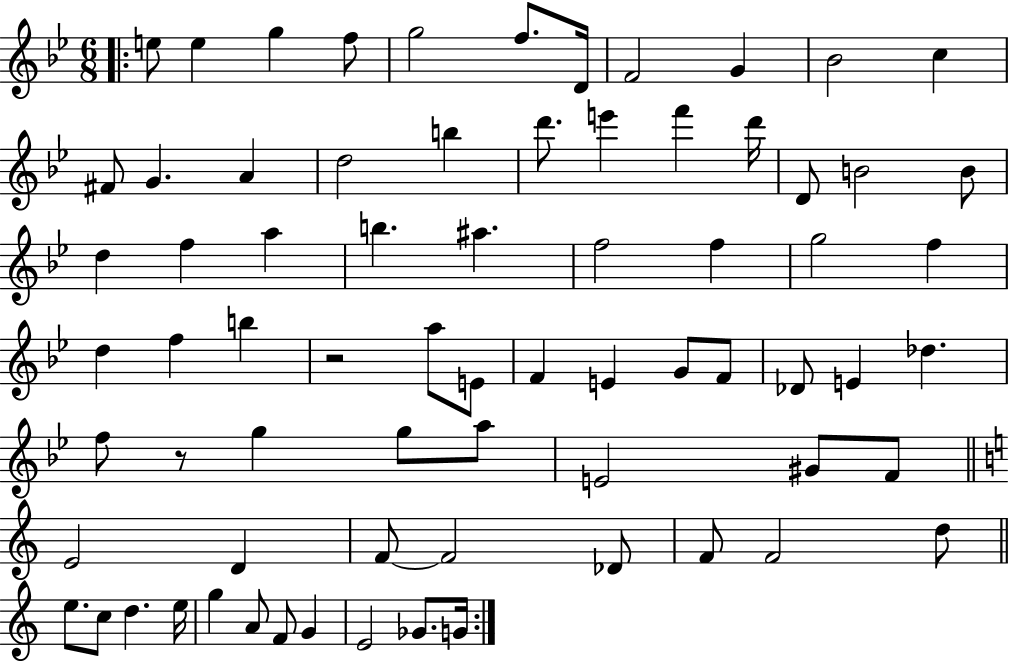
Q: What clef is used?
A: treble